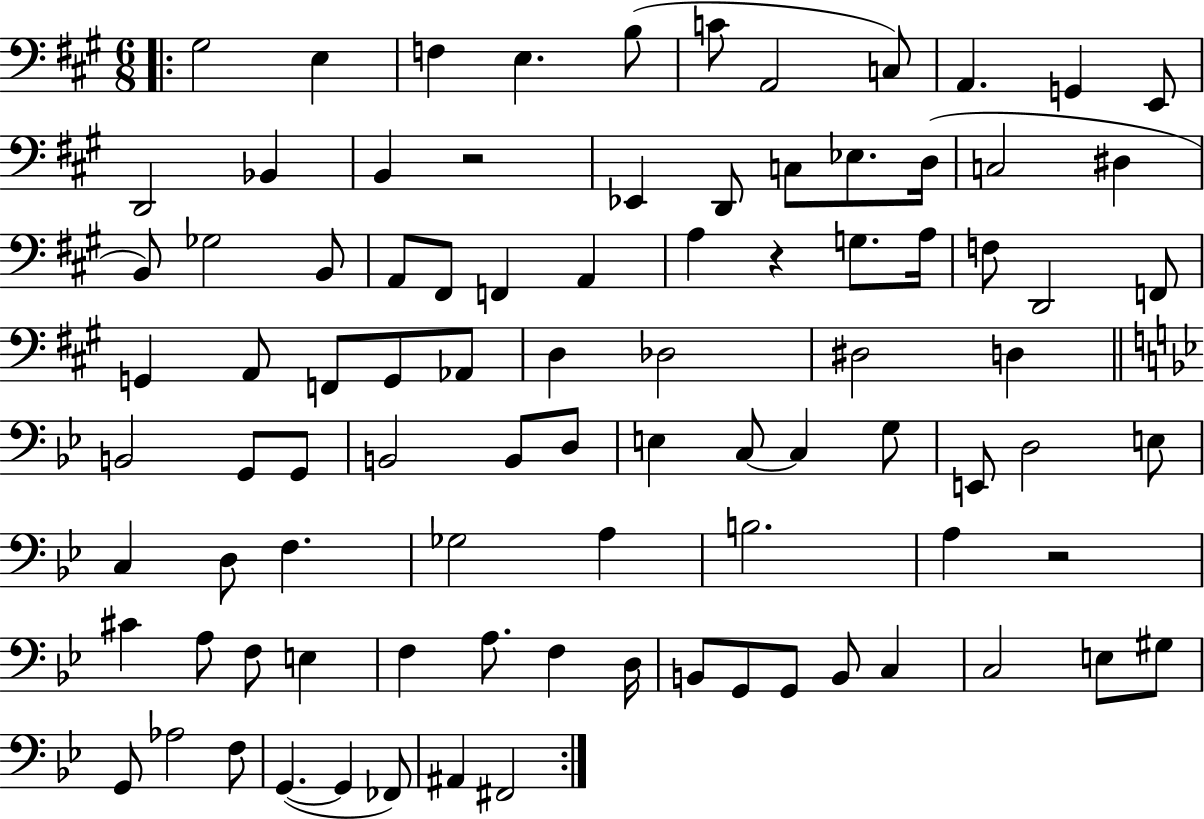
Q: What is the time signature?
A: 6/8